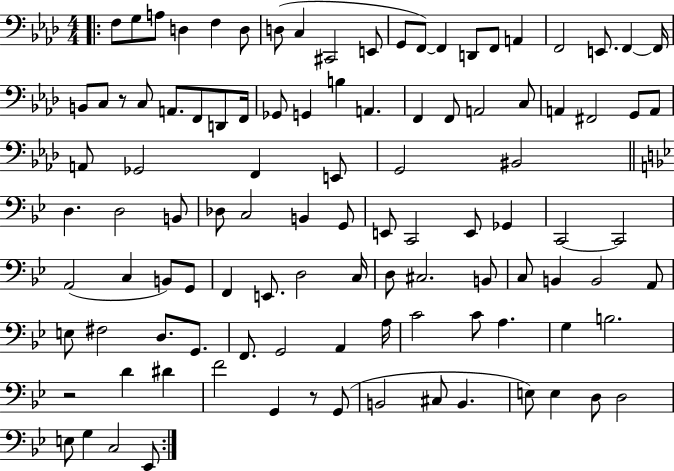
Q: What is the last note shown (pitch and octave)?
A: Eb2